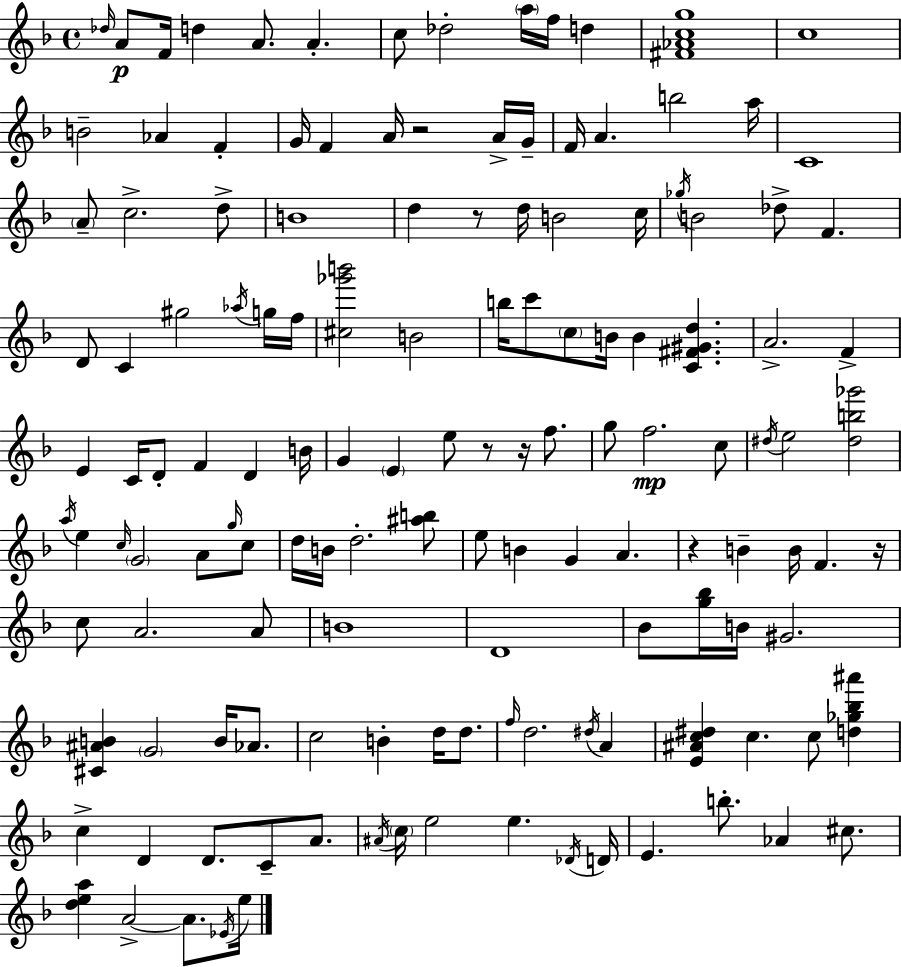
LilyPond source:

{
  \clef treble
  \time 4/4
  \defaultTimeSignature
  \key f \major
  \grace { des''16 }\p a'8 f'16 d''4 a'8. a'4.-. | c''8 des''2-. \parenthesize a''16 f''16 d''4 | <fis' aes' c'' g''>1 | c''1 | \break b'2-- aes'4 f'4-. | g'16 f'4 a'16 r2 a'16-> g'16-- | f'16 a'4. b''2 a''16 | c'1 | \break \parenthesize a'8-- c''2.-> d''8-> | b'1 | d''4 r8 d''16 b'2 c''16 | \acciaccatura { ges''16 } b'2 des''8-> f'4. | \break d'8 c'4 gis''2 \acciaccatura { aes''16 } g''16 f''16 | <cis'' ges''' b'''>2 b'2 | b''16 c'''8 \parenthesize c''8 b'16 b'4 <c' fis' gis' d''>4. | a'2.-> f'4-> | \break e'4 c'16 d'8-. f'4 d'4 b'16 | g'4 \parenthesize e'4 e''8 r8 r16 f''8. | g''8 f''2.\mp c''8 | \acciaccatura { dis''16 } e''2 <dis'' b'' ges'''>2 | \break \acciaccatura { a''16 } e''4 \grace { c''16 } \parenthesize g'2 a'8 \grace { g''16 } c''8 | d''16 b'16 d''2.-. <ais'' b''>8 | e''8 b'4 g'4 a'4. | r4 b'4-- b'16 f'4. r16 | \break c''8 a'2. a'8 | b'1 | d'1 | bes'8 <g'' bes''>16 b'16 gis'2. | \break <cis' ais' b'>4 \parenthesize g'2 b'16 aes'8. | c''2 b'4-. d''16 d''8. | \grace { f''16 } d''2. \acciaccatura { dis''16 } a'4 | <e' ais' c'' dis''>4 c''4. c''8 <d'' ges'' bes'' ais'''>4 | \break c''4-> d'4 d'8. c'8-- a'8. | \acciaccatura { ais'16 } \parenthesize c''16 e''2 e''4. \acciaccatura { des'16 } d'16 | e'4. b''8.-. aes'4 cis''8. | <d'' e'' a''>4 a'2->~ a'8. \acciaccatura { ees'16 } e''16 | \break \bar "|."
}